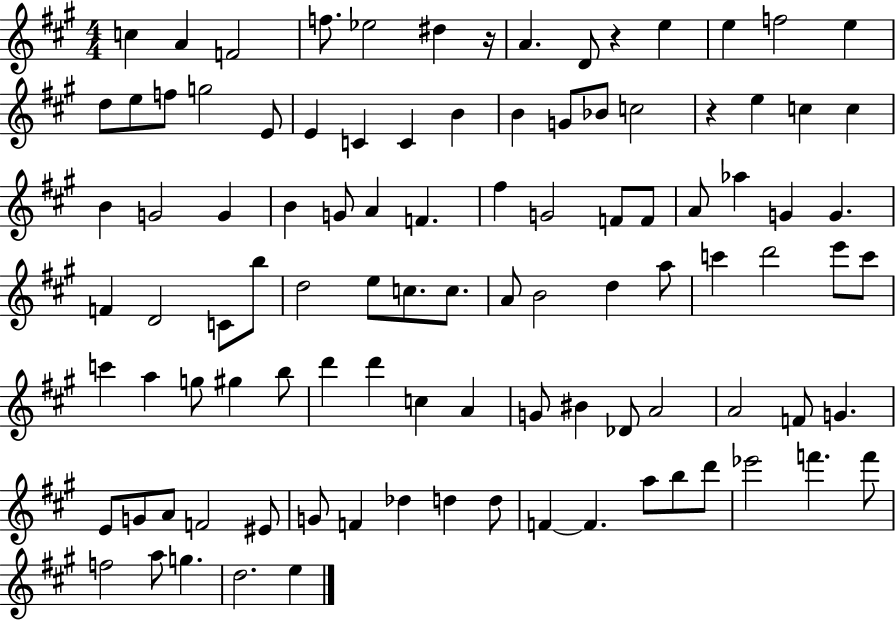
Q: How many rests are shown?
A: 3